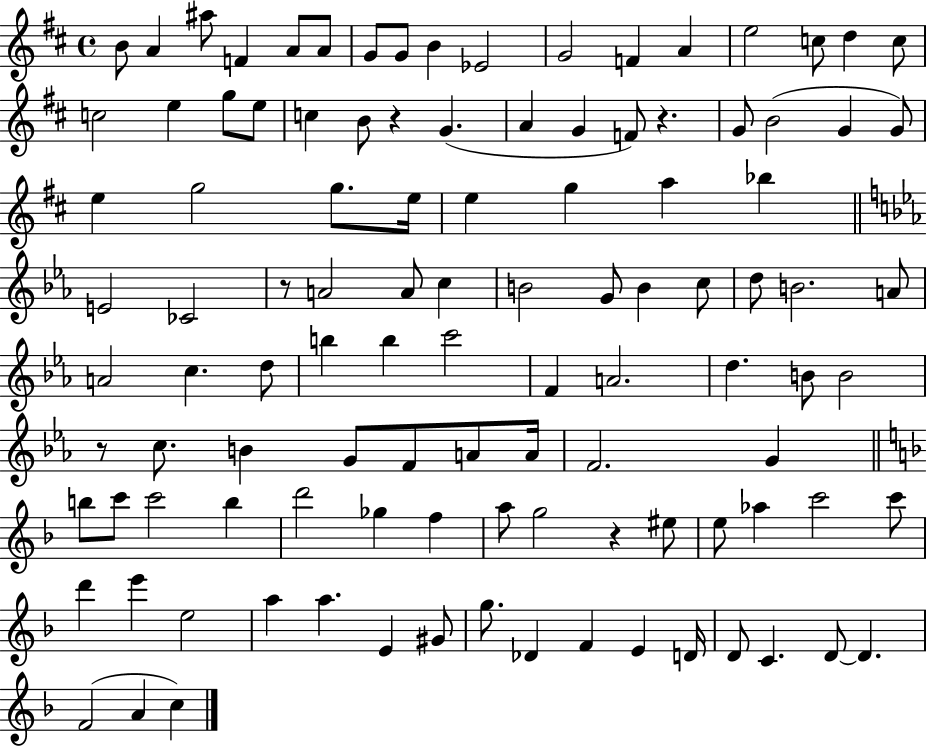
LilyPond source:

{
  \clef treble
  \time 4/4
  \defaultTimeSignature
  \key d \major
  b'8 a'4 ais''8 f'4 a'8 a'8 | g'8 g'8 b'4 ees'2 | g'2 f'4 a'4 | e''2 c''8 d''4 c''8 | \break c''2 e''4 g''8 e''8 | c''4 b'8 r4 g'4.( | a'4 g'4 f'8) r4. | g'8 b'2( g'4 g'8) | \break e''4 g''2 g''8. e''16 | e''4 g''4 a''4 bes''4 | \bar "||" \break \key ees \major e'2 ces'2 | r8 a'2 a'8 c''4 | b'2 g'8 b'4 c''8 | d''8 b'2. a'8 | \break a'2 c''4. d''8 | b''4 b''4 c'''2 | f'4 a'2. | d''4. b'8 b'2 | \break r8 c''8. b'4 g'8 f'8 a'8 a'16 | f'2. g'4 | \bar "||" \break \key f \major b''8 c'''8 c'''2 b''4 | d'''2 ges''4 f''4 | a''8 g''2 r4 eis''8 | e''8 aes''4 c'''2 c'''8 | \break d'''4 e'''4 e''2 | a''4 a''4. e'4 gis'8 | g''8. des'4 f'4 e'4 d'16 | d'8 c'4. d'8~ d'4. | \break f'2( a'4 c''4) | \bar "|."
}